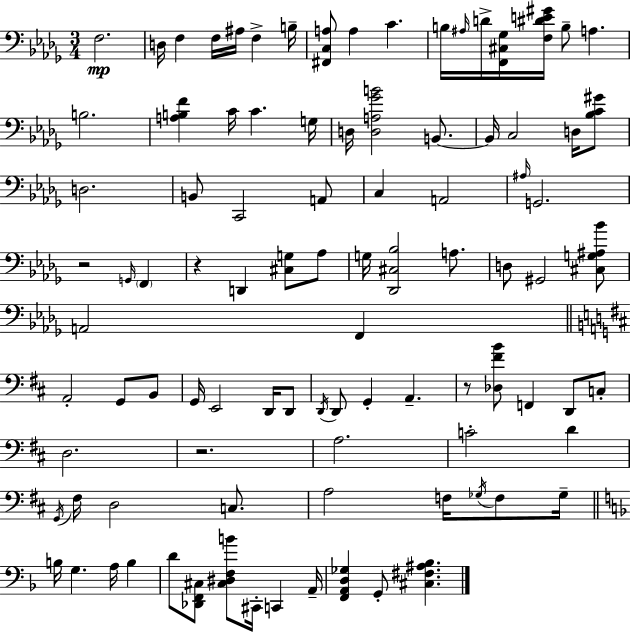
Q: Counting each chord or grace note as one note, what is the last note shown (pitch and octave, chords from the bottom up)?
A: [C#3,F#3,A#3,Bb3]